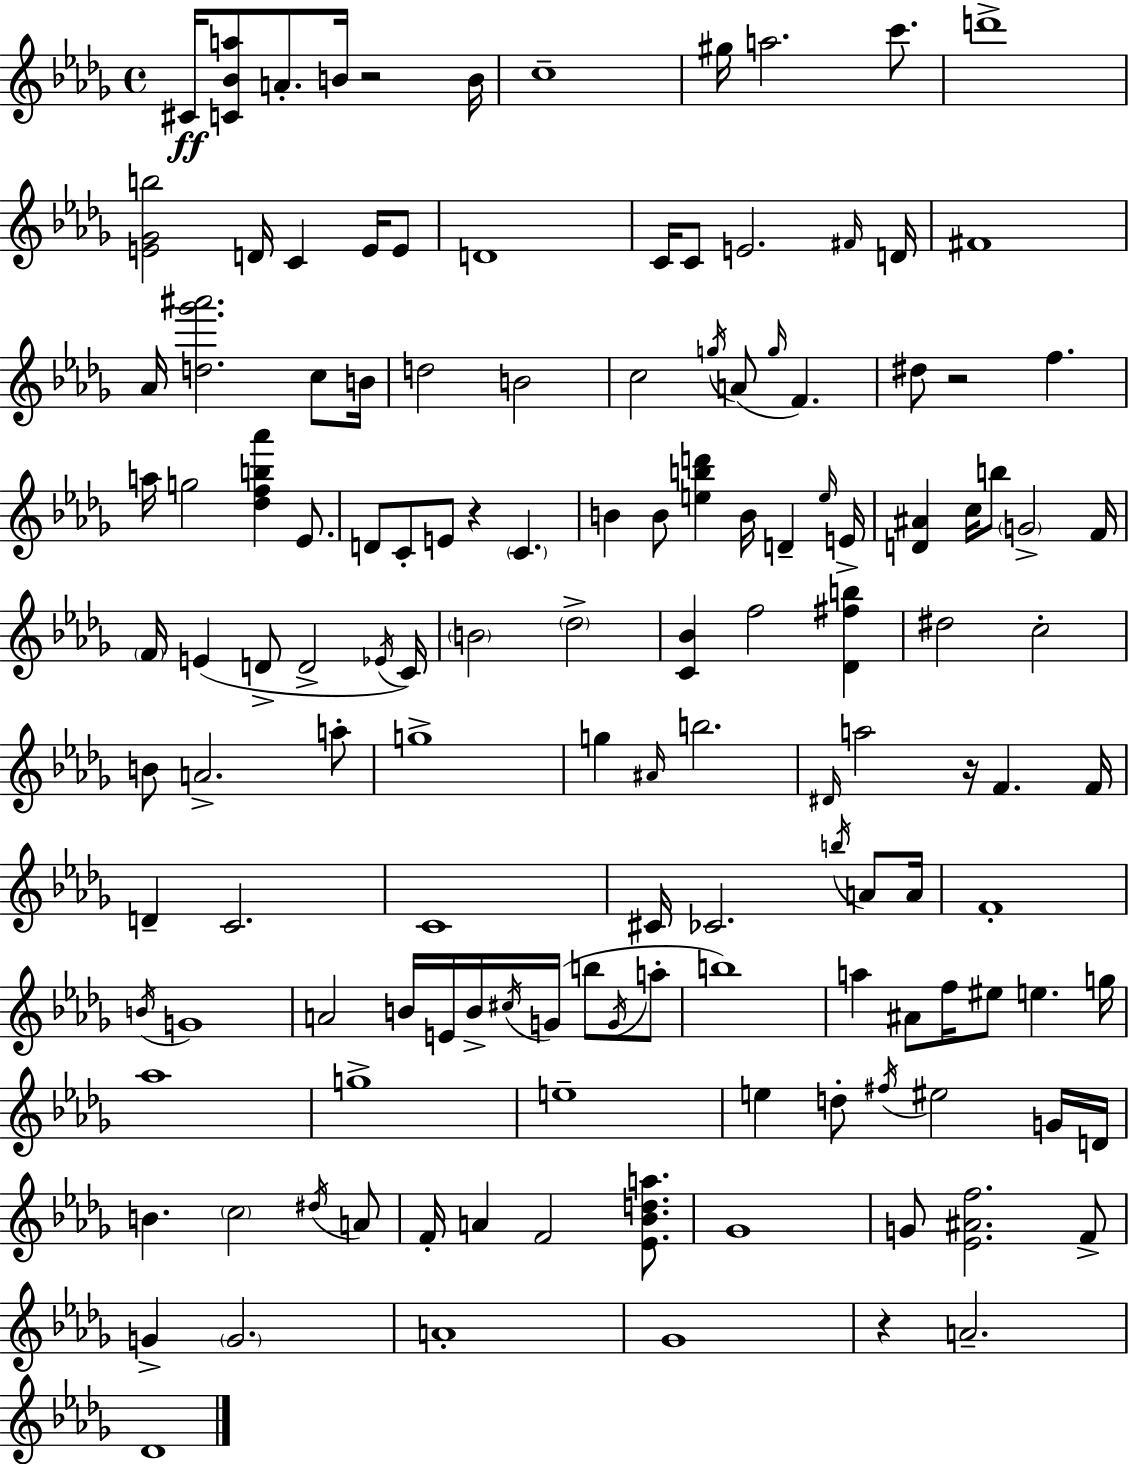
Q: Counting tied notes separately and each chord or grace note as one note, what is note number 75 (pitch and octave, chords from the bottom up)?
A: B5